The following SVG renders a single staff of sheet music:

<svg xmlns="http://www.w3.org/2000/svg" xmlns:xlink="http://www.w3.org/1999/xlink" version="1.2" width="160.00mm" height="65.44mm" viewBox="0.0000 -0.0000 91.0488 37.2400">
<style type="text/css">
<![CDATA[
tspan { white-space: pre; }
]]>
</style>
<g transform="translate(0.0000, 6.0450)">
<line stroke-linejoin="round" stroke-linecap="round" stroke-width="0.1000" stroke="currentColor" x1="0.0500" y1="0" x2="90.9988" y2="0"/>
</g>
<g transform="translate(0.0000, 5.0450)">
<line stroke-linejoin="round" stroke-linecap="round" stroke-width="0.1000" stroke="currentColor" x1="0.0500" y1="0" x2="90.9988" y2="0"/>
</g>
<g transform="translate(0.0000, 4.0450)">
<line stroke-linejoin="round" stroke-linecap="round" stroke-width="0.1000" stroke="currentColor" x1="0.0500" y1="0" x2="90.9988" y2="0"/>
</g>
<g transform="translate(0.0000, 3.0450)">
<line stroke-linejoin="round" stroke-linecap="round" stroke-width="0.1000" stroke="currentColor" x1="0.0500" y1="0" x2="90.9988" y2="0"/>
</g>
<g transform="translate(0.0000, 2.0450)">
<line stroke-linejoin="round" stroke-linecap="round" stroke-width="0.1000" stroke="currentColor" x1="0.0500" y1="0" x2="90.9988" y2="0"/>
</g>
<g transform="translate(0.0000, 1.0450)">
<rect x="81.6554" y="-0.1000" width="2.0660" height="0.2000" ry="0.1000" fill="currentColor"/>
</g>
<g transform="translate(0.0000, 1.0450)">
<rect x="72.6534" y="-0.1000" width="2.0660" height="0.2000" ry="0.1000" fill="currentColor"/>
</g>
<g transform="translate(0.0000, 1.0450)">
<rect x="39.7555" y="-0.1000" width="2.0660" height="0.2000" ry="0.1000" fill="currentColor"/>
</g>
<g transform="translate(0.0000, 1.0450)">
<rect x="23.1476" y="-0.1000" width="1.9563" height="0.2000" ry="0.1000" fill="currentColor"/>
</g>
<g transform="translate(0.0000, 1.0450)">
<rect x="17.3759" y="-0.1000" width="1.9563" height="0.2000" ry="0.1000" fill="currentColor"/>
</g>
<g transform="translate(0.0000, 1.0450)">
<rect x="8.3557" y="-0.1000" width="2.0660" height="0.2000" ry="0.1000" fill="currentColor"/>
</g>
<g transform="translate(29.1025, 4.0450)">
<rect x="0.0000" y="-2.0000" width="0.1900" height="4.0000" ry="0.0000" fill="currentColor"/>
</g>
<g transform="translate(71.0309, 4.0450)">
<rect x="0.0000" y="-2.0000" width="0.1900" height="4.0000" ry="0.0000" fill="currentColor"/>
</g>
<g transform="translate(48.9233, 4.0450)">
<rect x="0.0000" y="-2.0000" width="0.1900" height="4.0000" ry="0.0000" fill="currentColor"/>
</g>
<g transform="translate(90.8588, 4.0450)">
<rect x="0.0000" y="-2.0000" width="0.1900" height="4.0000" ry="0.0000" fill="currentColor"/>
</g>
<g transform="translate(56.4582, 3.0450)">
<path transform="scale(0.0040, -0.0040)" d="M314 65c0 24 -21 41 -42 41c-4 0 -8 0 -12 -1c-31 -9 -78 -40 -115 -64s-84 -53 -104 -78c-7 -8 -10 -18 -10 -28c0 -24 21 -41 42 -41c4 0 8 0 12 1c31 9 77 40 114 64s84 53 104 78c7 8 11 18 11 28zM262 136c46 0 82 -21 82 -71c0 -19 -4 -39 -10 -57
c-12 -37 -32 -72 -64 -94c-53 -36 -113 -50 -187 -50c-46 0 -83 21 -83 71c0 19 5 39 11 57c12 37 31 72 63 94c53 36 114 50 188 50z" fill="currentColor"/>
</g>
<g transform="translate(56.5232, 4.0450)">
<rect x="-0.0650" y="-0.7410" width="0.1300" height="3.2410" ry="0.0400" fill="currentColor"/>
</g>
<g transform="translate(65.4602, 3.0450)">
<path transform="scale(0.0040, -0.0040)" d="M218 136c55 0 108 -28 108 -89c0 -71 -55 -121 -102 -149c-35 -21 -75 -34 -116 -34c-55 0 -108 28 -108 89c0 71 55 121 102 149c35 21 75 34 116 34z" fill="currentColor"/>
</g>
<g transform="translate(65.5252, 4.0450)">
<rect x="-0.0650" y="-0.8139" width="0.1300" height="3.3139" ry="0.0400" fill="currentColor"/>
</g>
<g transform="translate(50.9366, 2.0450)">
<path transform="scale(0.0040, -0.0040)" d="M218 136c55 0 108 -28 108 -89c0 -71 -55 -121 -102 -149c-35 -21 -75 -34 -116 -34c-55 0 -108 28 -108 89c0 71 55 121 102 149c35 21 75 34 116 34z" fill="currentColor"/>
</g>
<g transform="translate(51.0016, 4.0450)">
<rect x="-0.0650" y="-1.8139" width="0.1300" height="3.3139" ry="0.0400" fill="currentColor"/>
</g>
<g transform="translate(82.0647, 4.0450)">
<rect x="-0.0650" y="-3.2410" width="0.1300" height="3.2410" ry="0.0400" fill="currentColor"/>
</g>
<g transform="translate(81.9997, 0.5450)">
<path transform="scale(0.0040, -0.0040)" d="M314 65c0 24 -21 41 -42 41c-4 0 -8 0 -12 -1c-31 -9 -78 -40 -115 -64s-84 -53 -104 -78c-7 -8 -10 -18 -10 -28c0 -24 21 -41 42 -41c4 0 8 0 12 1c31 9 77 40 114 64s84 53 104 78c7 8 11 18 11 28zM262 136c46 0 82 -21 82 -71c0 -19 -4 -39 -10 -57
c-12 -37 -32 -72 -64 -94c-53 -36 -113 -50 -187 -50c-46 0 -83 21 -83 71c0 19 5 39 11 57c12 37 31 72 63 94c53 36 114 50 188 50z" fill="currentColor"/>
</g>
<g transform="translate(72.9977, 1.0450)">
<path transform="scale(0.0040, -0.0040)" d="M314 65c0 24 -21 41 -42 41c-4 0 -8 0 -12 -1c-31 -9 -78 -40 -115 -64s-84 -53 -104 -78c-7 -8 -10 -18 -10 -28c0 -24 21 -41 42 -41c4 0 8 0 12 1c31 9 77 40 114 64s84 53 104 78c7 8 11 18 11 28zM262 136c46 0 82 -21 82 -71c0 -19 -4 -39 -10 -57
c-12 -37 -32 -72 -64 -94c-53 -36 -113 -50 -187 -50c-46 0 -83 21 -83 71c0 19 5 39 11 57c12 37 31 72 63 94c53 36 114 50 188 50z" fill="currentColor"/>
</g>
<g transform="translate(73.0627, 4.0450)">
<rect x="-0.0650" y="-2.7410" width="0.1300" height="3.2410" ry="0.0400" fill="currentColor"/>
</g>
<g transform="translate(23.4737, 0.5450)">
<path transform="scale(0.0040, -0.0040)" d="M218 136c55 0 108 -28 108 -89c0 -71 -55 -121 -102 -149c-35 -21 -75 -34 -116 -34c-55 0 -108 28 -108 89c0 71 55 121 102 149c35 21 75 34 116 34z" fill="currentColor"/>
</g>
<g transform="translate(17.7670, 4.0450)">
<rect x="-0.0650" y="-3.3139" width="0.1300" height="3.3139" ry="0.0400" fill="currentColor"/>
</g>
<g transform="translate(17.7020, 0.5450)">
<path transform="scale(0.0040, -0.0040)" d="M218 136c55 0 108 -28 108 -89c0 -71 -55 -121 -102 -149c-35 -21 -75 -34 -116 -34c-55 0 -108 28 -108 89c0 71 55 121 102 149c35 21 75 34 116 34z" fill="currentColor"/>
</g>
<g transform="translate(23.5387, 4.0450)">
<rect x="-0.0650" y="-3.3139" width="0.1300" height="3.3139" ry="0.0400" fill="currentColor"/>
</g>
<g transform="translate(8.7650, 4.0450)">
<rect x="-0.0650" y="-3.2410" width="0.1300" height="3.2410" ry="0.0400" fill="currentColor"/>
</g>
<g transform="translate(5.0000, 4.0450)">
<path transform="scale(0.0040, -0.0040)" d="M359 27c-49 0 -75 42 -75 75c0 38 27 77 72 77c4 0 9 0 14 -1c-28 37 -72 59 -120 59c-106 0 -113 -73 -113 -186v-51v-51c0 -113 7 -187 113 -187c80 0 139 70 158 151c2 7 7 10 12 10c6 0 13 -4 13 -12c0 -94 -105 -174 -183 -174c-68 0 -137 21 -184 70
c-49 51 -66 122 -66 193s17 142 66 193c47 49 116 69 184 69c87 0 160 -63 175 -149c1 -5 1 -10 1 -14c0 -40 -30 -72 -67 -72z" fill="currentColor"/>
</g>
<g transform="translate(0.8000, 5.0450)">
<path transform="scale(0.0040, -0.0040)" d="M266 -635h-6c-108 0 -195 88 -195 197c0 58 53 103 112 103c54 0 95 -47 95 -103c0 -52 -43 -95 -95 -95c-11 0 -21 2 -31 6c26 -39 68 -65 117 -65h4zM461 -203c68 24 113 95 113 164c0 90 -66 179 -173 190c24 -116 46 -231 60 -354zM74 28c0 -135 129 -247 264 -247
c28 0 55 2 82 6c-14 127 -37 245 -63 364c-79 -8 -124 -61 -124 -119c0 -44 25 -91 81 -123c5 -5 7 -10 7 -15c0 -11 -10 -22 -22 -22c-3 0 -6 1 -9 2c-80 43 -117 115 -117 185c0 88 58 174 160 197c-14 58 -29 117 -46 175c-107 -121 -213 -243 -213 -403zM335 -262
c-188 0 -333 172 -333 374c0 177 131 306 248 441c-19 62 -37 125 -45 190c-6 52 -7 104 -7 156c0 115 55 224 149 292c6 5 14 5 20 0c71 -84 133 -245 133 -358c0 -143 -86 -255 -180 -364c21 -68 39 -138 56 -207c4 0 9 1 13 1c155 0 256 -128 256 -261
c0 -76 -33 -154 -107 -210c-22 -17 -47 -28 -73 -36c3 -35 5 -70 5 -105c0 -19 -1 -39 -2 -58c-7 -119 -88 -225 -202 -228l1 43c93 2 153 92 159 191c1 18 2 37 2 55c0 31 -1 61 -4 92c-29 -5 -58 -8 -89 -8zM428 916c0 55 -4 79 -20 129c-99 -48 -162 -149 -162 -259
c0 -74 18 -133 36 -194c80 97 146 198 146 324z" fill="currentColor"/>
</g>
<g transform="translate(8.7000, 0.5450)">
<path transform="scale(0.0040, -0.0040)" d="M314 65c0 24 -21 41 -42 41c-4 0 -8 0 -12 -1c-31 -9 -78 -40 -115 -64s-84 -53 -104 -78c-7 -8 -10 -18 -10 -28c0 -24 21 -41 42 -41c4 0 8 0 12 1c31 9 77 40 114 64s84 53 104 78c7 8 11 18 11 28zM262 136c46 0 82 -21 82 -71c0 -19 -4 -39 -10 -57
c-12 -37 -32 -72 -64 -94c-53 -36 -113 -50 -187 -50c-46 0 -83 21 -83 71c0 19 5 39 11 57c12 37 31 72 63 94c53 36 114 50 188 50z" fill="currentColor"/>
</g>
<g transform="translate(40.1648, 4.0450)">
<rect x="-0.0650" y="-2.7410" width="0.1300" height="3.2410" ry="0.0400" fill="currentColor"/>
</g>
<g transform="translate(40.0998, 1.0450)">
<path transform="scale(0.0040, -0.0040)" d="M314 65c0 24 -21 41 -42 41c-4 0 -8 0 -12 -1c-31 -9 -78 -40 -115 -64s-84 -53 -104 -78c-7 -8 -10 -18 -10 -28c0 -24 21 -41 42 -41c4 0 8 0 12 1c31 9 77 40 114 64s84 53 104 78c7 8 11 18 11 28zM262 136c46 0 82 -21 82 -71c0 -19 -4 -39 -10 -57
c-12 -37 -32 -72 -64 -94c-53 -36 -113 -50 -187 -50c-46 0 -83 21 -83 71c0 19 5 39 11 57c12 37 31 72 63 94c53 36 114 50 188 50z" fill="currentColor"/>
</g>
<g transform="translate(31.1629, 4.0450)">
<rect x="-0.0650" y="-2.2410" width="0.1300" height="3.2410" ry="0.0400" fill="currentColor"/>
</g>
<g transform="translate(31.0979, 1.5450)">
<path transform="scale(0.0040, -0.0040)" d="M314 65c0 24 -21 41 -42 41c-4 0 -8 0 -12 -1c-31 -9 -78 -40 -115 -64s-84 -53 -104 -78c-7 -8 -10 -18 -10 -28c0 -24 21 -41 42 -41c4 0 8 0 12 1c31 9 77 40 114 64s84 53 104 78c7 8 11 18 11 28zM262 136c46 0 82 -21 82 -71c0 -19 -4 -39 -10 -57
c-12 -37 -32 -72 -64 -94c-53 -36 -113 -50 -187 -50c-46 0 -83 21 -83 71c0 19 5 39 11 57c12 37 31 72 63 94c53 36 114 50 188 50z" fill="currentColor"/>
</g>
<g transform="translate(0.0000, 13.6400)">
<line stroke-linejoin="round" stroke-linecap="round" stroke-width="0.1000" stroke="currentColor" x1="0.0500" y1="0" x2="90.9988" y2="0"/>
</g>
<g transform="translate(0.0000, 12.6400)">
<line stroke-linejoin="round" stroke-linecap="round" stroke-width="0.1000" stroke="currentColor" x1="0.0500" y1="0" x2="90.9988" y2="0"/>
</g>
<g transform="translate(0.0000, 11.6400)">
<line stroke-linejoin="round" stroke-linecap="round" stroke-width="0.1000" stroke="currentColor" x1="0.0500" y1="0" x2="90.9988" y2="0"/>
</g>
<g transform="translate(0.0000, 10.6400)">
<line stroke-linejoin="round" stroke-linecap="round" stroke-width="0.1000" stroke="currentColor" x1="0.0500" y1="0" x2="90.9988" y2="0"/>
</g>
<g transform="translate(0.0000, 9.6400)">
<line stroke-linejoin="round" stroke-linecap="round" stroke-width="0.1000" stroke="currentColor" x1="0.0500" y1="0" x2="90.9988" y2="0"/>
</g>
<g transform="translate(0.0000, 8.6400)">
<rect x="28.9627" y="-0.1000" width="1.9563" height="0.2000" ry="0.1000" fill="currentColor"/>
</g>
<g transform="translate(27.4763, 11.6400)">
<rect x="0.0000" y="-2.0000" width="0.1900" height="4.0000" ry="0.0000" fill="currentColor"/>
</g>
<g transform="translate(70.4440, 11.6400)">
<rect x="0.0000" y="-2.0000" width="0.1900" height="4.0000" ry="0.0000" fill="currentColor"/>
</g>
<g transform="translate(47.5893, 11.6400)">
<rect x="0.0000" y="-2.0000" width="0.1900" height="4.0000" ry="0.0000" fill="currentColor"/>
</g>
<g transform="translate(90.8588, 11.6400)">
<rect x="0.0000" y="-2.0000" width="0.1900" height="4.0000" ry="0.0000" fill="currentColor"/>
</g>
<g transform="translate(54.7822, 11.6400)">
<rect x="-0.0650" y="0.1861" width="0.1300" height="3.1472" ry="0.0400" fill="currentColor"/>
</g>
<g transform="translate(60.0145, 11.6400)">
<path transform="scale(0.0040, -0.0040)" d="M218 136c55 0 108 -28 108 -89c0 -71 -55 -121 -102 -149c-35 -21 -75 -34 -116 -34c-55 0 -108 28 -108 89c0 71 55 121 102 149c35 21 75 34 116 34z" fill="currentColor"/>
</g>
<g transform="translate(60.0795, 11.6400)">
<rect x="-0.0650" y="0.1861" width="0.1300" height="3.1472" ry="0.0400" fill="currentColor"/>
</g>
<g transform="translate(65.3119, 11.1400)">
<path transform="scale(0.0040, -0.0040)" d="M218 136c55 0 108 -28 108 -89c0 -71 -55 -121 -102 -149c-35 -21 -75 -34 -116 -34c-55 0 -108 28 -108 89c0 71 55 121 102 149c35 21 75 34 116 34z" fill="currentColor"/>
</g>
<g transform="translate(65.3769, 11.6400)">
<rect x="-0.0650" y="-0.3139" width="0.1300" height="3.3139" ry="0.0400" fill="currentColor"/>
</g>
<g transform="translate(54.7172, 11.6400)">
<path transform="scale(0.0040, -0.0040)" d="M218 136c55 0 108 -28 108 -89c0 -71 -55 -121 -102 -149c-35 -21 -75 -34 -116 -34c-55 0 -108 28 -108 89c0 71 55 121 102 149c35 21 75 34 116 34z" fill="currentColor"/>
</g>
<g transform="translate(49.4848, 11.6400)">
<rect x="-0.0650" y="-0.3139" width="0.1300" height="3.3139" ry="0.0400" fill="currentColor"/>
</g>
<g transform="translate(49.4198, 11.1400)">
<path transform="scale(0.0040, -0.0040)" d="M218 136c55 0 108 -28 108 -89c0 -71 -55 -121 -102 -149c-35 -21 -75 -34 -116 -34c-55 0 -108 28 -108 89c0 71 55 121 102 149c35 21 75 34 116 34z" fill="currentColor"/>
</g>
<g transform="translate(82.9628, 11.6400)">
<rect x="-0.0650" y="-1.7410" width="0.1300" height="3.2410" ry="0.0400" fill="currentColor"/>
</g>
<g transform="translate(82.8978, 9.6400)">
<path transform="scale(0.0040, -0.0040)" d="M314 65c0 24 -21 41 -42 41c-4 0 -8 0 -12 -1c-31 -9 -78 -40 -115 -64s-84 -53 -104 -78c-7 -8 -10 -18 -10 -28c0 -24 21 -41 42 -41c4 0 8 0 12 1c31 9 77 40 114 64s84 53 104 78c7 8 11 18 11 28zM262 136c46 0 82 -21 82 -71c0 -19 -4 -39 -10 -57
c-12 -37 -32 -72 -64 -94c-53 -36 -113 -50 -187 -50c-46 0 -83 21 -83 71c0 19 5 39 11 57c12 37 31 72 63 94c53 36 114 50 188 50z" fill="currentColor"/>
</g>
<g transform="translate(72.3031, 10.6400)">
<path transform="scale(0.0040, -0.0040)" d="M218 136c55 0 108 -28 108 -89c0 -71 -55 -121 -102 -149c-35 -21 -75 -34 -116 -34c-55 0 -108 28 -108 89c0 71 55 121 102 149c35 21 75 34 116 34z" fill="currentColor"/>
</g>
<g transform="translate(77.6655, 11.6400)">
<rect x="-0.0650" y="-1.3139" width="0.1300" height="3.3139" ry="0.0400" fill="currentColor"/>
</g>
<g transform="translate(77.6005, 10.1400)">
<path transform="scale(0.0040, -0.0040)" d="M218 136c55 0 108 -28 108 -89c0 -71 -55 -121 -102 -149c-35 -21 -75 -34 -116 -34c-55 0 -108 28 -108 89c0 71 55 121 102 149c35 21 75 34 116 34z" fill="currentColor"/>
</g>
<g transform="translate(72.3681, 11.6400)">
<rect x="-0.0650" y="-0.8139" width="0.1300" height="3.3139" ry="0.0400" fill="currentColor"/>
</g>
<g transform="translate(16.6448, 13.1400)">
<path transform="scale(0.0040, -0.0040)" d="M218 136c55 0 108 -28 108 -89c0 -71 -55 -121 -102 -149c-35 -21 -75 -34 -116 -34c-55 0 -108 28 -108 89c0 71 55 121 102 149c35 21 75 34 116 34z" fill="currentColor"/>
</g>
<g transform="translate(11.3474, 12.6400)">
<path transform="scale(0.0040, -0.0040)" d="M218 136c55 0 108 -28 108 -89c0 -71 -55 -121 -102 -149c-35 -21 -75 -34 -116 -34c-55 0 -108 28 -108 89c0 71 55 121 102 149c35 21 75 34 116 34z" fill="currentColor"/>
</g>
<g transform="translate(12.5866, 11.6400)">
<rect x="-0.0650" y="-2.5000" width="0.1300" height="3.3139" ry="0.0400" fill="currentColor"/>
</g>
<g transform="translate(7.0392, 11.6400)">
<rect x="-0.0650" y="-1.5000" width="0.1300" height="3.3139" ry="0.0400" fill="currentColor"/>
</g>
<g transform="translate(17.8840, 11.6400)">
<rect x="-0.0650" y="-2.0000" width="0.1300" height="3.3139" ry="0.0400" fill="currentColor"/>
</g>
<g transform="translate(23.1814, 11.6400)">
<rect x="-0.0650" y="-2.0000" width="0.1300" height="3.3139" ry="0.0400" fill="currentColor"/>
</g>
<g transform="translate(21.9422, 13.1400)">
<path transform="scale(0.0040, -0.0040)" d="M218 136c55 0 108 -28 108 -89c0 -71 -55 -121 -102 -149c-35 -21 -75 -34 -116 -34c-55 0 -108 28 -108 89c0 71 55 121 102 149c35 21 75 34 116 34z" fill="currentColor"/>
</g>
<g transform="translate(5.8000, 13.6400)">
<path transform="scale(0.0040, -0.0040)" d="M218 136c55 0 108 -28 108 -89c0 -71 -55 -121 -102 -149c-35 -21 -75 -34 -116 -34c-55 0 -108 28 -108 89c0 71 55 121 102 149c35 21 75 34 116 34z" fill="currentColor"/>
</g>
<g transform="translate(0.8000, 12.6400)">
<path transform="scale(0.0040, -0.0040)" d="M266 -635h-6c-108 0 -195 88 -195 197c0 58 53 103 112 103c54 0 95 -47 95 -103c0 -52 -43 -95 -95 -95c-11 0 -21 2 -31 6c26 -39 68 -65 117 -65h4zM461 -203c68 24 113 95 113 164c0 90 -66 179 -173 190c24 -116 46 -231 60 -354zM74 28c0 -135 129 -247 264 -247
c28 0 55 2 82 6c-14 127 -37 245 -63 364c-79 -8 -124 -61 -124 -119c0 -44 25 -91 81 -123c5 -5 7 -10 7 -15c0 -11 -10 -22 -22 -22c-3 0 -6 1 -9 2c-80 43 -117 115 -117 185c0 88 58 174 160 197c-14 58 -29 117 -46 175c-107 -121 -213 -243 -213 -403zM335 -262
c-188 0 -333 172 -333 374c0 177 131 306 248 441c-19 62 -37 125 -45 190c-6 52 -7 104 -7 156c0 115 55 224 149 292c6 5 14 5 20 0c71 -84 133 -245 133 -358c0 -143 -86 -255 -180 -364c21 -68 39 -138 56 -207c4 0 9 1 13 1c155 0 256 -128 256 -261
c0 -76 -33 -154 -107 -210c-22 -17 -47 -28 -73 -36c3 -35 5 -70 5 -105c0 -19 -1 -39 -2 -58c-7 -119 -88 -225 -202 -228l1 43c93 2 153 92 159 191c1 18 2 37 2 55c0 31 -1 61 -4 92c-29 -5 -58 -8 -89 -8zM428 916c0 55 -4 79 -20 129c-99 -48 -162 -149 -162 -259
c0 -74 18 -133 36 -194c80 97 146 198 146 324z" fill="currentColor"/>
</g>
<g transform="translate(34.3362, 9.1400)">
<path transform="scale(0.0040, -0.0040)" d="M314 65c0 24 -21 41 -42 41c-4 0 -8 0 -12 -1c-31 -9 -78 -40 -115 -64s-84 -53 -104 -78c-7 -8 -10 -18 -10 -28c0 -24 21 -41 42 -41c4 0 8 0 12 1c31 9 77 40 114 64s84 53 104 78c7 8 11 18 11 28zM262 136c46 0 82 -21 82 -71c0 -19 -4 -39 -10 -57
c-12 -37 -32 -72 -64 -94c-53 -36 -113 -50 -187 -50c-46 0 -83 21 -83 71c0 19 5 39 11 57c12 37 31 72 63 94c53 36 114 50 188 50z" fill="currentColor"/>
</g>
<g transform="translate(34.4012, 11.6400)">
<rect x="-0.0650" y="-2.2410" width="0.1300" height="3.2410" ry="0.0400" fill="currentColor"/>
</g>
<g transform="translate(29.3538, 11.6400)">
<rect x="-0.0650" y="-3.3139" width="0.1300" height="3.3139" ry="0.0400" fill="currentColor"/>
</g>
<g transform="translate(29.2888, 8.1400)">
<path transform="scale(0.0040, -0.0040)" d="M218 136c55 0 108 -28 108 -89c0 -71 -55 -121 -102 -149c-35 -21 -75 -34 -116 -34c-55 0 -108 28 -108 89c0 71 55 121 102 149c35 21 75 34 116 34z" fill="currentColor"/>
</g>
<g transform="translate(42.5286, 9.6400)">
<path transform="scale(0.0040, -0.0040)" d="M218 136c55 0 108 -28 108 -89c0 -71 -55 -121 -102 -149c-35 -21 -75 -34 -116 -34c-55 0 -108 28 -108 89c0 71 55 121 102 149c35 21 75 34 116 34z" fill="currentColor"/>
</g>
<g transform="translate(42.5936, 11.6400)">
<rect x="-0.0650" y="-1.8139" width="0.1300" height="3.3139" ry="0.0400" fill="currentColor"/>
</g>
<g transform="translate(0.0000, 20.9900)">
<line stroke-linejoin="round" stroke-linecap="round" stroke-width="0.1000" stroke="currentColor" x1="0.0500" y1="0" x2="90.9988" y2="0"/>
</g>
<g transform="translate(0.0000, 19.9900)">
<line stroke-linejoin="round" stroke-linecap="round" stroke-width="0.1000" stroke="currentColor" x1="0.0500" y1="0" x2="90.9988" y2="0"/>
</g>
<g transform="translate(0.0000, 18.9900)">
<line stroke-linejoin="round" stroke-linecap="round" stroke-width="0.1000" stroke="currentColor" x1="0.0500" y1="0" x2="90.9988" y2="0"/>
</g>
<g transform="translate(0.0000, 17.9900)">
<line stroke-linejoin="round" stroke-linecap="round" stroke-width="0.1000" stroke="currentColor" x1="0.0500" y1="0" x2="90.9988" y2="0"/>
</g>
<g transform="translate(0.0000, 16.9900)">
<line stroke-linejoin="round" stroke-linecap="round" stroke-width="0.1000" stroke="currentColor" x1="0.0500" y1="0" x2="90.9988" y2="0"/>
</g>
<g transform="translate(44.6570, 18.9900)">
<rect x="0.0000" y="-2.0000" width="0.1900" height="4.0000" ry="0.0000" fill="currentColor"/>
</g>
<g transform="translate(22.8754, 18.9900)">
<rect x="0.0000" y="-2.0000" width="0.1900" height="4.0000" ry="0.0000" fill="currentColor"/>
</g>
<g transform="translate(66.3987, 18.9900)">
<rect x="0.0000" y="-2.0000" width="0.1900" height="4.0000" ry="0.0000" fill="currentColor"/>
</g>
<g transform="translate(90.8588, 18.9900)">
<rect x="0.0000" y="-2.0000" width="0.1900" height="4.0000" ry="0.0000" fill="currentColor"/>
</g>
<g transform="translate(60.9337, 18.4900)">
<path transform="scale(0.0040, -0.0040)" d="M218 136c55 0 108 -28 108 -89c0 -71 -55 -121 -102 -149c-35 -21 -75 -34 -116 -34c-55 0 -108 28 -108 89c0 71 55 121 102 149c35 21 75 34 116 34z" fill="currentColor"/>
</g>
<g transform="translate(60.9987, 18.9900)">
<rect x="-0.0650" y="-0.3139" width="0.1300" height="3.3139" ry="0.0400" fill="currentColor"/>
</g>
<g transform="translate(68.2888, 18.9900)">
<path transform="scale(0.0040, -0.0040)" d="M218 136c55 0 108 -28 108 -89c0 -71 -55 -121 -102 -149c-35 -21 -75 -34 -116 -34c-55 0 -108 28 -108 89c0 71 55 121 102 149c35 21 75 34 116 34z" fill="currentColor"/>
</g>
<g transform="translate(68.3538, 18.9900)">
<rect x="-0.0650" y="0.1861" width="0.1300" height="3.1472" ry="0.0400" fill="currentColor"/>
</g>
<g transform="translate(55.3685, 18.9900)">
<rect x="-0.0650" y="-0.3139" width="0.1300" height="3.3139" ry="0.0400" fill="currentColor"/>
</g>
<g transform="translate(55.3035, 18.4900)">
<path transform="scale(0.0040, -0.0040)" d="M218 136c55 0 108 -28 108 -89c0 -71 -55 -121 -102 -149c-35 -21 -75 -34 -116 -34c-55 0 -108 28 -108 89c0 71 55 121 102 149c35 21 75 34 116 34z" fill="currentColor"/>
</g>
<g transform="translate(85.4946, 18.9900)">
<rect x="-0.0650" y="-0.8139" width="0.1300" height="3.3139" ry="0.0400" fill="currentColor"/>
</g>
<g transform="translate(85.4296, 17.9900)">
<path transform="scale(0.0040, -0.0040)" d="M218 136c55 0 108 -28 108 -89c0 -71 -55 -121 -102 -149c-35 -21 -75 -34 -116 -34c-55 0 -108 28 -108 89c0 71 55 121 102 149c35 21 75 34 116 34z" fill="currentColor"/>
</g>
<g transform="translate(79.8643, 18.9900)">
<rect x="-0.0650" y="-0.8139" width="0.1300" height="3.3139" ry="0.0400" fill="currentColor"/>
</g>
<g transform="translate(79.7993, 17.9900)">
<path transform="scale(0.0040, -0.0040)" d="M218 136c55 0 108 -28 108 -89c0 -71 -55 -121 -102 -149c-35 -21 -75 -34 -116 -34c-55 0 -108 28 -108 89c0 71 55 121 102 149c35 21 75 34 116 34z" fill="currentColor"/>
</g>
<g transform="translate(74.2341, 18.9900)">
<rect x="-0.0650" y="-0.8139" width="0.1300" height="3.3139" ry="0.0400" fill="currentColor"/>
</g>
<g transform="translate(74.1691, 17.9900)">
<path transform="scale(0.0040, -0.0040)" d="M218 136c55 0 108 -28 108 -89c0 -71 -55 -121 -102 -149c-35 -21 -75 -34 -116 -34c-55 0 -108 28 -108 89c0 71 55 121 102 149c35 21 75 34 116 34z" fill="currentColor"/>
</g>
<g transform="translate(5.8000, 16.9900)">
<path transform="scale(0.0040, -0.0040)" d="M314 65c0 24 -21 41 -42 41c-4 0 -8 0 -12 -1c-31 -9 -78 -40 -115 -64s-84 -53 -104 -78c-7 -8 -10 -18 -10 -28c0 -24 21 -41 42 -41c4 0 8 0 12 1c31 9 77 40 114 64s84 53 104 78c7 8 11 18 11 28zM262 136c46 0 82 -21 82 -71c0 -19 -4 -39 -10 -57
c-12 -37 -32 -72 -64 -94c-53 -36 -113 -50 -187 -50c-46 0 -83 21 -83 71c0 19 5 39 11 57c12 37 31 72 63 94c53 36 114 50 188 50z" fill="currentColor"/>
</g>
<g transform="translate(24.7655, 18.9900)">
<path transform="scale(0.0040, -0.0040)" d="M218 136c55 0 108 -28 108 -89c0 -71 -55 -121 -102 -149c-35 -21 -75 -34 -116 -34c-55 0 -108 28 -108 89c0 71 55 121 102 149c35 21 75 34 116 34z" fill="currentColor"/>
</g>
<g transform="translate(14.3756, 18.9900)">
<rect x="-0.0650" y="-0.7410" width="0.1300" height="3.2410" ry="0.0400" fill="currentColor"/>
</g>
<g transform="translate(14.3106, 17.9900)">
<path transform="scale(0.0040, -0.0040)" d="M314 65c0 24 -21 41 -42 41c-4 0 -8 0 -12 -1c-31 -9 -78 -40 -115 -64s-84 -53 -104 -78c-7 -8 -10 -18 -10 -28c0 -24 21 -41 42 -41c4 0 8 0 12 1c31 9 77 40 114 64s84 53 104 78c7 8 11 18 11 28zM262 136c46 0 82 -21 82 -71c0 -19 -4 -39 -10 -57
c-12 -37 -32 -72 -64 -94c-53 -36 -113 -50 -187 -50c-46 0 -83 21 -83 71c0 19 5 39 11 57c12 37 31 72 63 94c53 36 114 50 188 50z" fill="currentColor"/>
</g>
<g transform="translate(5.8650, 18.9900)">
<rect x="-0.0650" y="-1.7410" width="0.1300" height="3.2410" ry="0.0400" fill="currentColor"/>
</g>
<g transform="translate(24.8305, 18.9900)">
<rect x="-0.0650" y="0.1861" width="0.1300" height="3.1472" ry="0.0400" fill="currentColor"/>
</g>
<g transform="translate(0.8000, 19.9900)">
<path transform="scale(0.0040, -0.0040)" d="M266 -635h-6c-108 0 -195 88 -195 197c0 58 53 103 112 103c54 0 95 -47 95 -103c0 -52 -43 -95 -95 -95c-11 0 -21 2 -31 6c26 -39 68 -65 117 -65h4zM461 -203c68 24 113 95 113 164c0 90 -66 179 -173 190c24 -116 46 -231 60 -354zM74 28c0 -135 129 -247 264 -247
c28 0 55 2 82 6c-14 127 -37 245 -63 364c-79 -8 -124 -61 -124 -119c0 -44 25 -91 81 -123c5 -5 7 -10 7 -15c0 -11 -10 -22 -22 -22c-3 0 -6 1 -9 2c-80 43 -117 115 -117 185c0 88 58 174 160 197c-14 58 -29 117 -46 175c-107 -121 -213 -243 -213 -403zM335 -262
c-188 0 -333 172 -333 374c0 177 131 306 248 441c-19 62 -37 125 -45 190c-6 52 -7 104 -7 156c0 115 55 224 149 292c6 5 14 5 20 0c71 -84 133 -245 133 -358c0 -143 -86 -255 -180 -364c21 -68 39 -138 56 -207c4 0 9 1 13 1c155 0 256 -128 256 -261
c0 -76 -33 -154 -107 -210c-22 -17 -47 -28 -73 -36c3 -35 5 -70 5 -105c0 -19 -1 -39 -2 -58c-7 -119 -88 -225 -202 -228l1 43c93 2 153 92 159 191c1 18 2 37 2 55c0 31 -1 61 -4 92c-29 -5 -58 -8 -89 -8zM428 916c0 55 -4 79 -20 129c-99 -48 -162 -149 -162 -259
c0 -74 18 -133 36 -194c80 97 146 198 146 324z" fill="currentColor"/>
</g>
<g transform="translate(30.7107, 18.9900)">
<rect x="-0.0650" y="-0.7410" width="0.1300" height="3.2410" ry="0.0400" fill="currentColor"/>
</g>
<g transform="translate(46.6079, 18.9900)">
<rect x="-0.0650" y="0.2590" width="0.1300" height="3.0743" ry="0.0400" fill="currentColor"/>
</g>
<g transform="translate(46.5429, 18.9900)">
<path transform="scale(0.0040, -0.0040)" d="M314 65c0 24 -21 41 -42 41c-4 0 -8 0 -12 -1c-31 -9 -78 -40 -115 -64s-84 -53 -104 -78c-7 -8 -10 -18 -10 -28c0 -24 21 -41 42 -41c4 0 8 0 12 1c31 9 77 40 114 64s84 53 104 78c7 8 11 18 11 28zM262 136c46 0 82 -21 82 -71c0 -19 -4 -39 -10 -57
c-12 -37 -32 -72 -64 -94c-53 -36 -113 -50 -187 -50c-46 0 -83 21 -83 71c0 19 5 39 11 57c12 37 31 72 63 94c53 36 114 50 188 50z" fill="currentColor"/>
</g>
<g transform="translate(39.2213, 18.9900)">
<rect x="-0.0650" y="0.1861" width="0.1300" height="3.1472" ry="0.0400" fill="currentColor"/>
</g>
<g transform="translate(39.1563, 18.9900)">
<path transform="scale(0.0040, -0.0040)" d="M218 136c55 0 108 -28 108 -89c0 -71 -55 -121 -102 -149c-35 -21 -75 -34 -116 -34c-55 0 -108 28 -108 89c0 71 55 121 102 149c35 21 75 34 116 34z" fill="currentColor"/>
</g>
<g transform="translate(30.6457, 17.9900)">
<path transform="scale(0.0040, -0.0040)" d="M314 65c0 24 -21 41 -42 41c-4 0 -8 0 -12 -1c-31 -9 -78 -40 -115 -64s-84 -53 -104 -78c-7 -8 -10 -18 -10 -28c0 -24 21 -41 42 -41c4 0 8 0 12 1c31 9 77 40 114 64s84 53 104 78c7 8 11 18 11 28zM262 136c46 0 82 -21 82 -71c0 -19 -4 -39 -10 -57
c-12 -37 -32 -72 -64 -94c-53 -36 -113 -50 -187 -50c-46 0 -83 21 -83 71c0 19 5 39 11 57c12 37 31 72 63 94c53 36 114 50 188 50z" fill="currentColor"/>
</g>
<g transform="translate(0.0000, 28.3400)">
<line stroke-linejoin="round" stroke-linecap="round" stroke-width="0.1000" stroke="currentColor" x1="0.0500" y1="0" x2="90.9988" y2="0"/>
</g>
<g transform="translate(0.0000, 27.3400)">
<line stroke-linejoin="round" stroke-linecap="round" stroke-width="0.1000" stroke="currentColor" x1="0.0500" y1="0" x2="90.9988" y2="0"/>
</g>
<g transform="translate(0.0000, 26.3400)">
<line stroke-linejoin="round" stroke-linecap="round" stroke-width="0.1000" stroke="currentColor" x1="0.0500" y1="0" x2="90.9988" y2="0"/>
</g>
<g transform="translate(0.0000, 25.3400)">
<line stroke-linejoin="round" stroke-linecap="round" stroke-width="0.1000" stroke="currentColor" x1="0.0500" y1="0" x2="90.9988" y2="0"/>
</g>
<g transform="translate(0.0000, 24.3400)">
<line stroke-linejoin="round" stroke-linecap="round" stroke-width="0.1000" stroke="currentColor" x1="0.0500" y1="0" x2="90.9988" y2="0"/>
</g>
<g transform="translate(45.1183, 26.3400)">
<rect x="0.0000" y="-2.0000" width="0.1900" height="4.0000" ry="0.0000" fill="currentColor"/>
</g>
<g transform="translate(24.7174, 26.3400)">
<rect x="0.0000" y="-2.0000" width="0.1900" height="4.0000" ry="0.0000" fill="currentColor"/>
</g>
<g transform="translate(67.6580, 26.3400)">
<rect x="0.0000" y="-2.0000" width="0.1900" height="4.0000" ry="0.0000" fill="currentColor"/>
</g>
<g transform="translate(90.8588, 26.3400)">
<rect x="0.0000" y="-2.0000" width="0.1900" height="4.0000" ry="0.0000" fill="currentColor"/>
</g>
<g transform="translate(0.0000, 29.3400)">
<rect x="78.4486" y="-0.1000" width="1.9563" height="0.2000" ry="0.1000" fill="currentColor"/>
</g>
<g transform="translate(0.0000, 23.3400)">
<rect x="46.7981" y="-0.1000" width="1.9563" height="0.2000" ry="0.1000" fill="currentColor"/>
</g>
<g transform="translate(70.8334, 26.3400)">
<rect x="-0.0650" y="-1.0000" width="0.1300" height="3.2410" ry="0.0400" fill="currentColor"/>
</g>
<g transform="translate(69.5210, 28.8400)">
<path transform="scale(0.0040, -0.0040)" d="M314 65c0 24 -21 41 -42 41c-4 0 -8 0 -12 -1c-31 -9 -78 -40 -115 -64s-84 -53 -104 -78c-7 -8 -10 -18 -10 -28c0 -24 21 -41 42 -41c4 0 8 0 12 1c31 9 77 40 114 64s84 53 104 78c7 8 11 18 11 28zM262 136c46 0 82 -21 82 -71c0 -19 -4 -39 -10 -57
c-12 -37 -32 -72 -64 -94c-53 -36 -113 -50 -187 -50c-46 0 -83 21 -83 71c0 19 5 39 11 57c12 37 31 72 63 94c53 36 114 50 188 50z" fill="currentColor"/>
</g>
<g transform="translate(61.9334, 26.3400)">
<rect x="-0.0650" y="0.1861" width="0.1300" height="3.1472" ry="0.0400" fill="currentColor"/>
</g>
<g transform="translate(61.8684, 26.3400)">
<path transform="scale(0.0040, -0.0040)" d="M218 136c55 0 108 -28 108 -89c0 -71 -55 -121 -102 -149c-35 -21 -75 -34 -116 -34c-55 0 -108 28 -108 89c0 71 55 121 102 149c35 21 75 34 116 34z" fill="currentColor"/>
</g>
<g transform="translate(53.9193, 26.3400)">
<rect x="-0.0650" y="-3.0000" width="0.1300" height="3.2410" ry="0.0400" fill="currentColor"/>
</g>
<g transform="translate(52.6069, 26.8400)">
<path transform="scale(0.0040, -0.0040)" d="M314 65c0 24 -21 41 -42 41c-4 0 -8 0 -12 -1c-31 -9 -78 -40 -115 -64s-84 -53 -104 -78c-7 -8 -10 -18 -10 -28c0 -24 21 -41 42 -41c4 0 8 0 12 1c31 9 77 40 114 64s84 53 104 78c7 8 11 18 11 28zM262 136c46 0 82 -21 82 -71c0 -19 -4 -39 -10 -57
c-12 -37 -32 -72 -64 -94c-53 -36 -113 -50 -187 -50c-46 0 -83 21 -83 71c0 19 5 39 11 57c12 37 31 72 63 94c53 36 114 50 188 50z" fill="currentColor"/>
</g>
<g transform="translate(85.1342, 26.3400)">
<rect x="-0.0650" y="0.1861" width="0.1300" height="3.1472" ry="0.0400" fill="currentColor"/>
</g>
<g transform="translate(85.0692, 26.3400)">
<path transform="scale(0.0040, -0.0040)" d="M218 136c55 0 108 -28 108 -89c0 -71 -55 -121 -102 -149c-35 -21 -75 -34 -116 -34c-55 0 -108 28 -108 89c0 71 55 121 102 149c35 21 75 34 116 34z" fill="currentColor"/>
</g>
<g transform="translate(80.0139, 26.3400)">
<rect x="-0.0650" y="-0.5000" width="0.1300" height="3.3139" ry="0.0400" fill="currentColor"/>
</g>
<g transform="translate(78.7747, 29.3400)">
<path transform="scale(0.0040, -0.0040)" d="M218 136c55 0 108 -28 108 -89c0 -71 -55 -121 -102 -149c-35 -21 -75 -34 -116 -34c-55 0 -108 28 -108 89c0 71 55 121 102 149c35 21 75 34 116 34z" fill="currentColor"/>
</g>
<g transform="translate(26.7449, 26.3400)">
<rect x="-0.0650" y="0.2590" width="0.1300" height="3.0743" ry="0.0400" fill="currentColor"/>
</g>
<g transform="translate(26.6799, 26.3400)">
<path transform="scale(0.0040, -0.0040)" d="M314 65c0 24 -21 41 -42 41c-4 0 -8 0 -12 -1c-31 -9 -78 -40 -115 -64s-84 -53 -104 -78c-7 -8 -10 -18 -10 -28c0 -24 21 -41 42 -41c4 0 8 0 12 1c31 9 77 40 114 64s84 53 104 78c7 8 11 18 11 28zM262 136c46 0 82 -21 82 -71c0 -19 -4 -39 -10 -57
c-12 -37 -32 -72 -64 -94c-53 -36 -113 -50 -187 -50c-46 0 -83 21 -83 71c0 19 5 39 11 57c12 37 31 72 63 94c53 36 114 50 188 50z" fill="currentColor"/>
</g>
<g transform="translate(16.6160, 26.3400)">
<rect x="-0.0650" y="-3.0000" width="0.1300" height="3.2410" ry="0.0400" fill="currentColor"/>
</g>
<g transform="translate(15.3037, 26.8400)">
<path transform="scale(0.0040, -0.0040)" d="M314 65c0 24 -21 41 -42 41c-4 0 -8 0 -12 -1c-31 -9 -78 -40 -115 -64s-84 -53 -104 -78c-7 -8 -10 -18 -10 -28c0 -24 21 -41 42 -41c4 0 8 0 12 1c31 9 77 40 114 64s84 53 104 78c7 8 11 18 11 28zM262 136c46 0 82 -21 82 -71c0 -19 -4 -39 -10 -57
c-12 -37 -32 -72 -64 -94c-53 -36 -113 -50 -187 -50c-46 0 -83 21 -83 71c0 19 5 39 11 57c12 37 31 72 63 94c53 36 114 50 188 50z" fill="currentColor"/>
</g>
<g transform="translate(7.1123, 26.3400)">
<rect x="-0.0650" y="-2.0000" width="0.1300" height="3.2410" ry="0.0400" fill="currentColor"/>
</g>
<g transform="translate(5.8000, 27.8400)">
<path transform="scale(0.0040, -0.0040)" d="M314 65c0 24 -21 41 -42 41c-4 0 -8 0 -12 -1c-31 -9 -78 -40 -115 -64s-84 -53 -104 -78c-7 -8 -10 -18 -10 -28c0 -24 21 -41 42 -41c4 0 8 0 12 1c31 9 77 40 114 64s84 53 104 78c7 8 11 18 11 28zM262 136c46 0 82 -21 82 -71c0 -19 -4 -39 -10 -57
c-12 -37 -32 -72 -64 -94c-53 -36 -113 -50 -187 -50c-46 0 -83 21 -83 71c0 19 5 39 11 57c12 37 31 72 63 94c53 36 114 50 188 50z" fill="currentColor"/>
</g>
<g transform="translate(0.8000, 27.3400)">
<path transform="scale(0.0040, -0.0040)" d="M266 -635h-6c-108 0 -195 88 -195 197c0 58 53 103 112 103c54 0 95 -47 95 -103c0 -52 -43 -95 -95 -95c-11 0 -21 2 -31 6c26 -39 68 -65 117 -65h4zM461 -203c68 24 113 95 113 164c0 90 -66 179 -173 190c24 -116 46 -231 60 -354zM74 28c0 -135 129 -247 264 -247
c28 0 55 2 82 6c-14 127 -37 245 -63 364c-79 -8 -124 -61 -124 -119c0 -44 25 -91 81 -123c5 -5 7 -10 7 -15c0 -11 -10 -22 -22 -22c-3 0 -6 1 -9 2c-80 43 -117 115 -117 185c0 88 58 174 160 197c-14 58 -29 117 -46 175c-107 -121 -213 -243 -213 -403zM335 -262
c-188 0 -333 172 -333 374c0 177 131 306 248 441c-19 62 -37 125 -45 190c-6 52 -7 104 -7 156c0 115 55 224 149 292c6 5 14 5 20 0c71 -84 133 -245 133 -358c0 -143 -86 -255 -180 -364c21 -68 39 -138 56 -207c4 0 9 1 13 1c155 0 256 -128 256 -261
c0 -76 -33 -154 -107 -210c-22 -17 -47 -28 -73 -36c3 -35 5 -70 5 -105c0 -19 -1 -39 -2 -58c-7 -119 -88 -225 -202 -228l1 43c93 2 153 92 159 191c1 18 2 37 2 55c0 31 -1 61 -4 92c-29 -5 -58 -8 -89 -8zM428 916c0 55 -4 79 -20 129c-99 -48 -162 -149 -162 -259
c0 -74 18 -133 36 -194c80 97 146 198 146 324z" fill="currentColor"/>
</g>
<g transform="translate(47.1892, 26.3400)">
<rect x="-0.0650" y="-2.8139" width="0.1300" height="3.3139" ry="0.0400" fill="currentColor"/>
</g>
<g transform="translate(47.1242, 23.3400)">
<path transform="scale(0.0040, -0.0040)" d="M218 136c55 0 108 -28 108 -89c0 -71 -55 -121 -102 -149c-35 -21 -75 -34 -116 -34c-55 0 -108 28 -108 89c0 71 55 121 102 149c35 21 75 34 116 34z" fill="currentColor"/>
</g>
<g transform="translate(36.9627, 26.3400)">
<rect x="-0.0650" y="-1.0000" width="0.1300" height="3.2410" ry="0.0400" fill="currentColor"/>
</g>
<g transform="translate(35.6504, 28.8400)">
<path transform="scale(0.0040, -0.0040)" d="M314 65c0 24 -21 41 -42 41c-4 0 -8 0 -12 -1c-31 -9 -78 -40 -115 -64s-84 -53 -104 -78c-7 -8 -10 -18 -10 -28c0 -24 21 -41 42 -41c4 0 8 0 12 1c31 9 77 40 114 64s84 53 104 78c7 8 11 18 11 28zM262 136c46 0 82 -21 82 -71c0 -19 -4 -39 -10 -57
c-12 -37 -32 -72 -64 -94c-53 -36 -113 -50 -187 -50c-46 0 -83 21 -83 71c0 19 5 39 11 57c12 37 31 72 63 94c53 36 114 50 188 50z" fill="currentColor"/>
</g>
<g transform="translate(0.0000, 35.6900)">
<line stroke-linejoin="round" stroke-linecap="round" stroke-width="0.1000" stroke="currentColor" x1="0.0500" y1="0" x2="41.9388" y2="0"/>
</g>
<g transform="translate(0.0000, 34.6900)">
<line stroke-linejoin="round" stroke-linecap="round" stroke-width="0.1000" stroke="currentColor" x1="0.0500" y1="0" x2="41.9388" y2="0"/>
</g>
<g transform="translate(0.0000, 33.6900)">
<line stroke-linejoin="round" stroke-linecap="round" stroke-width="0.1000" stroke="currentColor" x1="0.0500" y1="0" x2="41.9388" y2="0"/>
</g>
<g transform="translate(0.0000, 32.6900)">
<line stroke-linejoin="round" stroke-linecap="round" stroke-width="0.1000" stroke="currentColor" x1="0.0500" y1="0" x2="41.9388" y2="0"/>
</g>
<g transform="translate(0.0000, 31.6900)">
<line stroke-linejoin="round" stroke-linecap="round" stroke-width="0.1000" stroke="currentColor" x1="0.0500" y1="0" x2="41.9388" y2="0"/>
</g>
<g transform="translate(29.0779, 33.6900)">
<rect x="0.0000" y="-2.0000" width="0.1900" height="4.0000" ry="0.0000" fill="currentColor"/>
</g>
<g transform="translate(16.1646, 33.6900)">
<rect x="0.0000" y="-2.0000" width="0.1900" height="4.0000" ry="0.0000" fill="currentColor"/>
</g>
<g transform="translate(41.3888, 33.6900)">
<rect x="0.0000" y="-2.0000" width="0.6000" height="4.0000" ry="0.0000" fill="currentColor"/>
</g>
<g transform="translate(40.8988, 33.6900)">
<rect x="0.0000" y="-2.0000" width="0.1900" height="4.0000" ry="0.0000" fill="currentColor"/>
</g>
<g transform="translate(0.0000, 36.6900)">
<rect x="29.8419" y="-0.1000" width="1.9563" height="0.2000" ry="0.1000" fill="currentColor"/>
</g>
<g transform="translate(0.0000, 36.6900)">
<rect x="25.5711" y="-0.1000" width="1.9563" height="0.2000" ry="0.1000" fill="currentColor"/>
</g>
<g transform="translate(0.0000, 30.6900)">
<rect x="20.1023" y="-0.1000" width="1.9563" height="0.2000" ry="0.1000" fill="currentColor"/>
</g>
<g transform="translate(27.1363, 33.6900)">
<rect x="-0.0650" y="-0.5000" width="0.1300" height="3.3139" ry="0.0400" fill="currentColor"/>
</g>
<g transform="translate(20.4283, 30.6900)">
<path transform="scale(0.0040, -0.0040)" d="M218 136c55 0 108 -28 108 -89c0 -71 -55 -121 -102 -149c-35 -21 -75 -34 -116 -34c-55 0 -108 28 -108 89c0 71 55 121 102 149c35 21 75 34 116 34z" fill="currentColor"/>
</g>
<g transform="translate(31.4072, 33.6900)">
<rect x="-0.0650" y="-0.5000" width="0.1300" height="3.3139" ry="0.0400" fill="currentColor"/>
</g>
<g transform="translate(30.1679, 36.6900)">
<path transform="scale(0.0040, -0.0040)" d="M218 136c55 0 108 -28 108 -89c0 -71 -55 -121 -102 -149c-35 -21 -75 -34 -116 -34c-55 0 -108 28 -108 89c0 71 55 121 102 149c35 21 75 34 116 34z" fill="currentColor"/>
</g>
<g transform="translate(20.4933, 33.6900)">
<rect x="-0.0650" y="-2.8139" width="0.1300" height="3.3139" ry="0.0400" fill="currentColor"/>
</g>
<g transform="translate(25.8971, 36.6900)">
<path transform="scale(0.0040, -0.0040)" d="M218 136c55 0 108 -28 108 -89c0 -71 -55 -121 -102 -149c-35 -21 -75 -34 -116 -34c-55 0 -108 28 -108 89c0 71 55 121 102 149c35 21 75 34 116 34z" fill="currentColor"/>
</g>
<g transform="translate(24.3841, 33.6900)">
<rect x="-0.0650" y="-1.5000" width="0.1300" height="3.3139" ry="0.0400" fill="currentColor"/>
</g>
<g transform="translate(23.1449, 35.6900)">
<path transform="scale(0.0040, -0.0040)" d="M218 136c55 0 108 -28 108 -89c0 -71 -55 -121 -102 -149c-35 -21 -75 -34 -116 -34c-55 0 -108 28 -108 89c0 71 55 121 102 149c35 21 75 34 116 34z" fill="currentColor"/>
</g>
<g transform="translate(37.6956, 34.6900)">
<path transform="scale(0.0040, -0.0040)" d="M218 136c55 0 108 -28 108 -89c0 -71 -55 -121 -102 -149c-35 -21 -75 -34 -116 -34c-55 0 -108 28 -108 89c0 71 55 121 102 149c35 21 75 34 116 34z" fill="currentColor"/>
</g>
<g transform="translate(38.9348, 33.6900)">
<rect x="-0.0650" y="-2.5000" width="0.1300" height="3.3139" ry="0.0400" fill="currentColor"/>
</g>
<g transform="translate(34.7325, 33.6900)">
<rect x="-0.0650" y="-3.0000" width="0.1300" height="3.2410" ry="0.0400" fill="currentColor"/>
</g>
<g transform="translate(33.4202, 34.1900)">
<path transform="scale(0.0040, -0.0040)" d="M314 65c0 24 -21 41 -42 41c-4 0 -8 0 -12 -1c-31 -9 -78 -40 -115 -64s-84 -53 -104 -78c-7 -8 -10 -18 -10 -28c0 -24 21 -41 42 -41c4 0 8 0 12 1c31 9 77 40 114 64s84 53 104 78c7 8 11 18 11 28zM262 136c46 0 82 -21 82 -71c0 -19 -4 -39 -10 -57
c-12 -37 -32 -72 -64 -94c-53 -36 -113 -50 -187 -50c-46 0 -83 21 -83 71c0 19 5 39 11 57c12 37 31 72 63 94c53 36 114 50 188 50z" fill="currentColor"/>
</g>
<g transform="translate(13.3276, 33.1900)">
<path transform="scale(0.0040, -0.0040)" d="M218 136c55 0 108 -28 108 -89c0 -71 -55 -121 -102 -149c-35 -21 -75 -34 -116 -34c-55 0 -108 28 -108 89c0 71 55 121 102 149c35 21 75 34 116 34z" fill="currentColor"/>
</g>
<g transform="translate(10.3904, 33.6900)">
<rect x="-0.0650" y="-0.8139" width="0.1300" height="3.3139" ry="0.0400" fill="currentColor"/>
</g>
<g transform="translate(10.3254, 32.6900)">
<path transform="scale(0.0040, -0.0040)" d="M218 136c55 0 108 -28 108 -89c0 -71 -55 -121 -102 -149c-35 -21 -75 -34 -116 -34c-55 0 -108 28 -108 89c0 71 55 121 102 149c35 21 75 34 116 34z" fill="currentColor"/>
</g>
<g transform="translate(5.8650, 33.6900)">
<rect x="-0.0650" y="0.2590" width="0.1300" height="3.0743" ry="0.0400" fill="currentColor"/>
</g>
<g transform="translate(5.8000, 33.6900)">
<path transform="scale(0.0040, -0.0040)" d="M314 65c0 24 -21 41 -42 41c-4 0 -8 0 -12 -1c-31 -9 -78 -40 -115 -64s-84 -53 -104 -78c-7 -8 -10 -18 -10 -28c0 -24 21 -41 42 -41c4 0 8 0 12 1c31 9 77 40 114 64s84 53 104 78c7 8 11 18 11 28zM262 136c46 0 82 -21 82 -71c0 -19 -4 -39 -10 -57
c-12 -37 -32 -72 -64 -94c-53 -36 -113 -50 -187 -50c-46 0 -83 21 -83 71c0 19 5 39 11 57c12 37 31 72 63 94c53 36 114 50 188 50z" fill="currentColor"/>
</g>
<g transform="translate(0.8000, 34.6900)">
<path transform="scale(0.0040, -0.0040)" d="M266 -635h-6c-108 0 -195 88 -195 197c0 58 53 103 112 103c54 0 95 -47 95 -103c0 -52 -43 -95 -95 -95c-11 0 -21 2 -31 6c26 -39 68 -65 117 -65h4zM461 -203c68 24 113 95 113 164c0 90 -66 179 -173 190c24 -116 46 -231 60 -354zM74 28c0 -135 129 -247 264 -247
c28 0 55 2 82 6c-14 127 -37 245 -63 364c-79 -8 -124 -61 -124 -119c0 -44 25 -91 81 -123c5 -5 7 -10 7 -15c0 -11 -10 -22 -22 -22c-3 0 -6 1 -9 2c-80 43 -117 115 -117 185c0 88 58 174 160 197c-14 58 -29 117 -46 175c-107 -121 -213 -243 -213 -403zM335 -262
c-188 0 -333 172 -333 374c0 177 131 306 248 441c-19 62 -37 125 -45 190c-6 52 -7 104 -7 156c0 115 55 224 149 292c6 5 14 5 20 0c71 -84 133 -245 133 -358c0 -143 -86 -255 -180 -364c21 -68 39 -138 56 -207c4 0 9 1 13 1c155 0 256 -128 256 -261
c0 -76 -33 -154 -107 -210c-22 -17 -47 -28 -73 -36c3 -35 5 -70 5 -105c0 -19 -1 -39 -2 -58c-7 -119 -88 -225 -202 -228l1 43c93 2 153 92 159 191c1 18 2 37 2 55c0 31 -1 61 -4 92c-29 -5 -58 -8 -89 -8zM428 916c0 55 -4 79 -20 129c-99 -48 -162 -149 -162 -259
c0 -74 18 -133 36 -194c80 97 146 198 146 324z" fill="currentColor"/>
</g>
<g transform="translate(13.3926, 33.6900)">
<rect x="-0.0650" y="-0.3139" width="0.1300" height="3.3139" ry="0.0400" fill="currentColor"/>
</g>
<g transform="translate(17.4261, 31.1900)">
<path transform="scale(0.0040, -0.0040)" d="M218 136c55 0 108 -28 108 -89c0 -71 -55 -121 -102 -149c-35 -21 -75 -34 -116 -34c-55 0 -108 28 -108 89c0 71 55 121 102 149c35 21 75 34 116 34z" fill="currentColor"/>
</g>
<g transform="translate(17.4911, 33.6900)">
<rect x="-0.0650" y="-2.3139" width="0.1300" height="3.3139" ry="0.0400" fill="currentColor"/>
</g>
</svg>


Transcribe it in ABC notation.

X:1
T:
M:C
L:1/8
K:C
b4 b2 b2 | g4 a4 | f2 d4 d2 | a4 b4 |
E2 G2 F2 F2 | b2 g4 f2 | c2 B2 B2 c2 | d2 e2 f4 |
f4 d4 | B2 d4 B2 | B4 c2 c2 | B2 d2 d2 d2 |
F4 A4 | B4 D4 | a2 A4 B2 | D4 C2 B2 |
B4 d2 c2 | g2 a2 E2 C2 | C2 A4 G2 |]